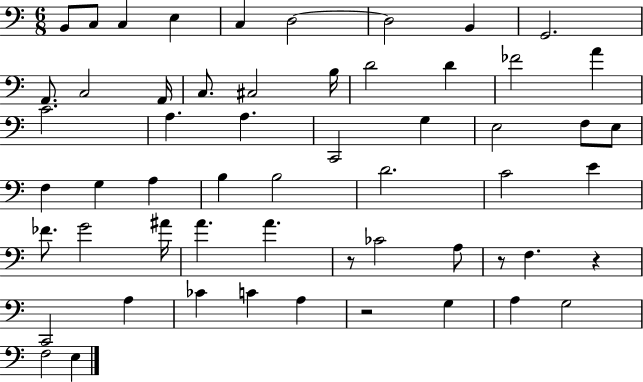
X:1
T:
M:6/8
L:1/8
K:C clef=bass
B,, C, C,2 E,2 | C,2 D,4- | D,4 B,,2 | G,,6 |
A,,3/2 C,4 A,,/2 | C,3/2 ^C,4 B,/2 | D4 D2 | _F4 A2 |
C6 | A,3 A,3 | C,,4 G,2 | E,4 F, E, |
F,2 G,2 A,2 | B,2 B,4 | D6 | C4 E2 |
_F3/2 G4 ^A/2 | A3 A3 | z _C4 A, | z F,3 z2 |
C,,4 A,2 | _C2 =C2 A,2 | z4 G,2 | A,2 G,4 |
F,4 E,2 |]